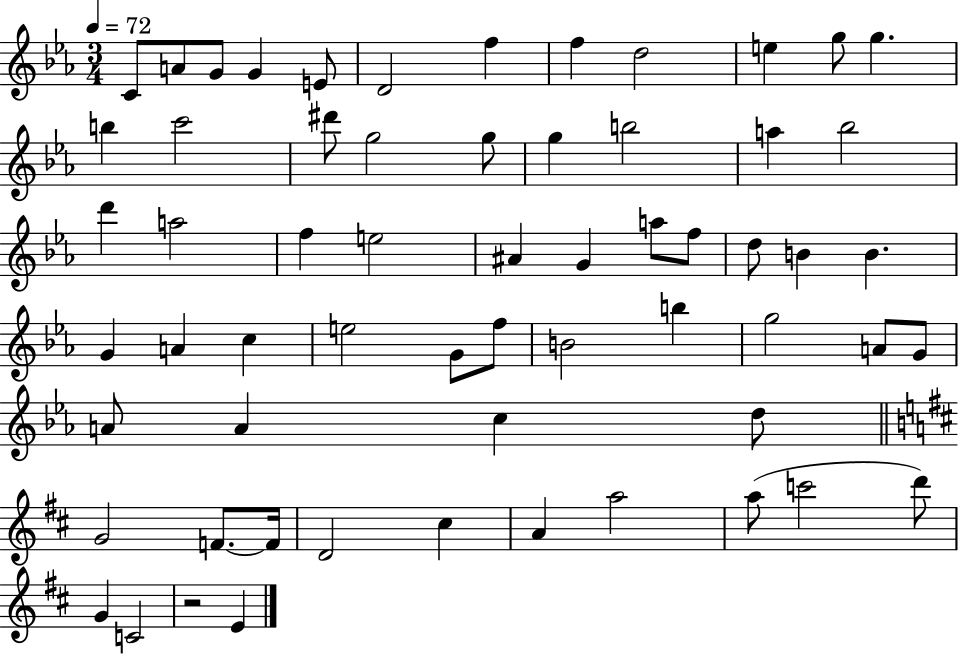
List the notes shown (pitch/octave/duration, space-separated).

C4/e A4/e G4/e G4/q E4/e D4/h F5/q F5/q D5/h E5/q G5/e G5/q. B5/q C6/h D#6/e G5/h G5/e G5/q B5/h A5/q Bb5/h D6/q A5/h F5/q E5/h A#4/q G4/q A5/e F5/e D5/e B4/q B4/q. G4/q A4/q C5/q E5/h G4/e F5/e B4/h B5/q G5/h A4/e G4/e A4/e A4/q C5/q D5/e G4/h F4/e. F4/s D4/h C#5/q A4/q A5/h A5/e C6/h D6/e G4/q C4/h R/h E4/q